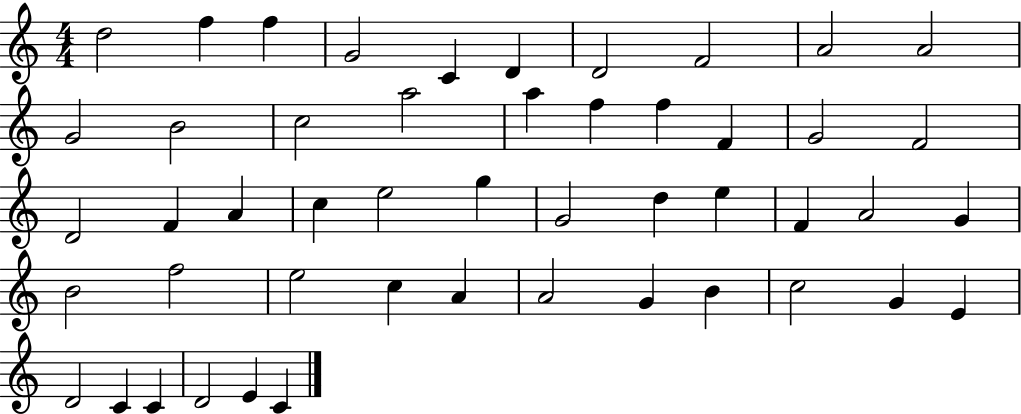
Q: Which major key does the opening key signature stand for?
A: C major